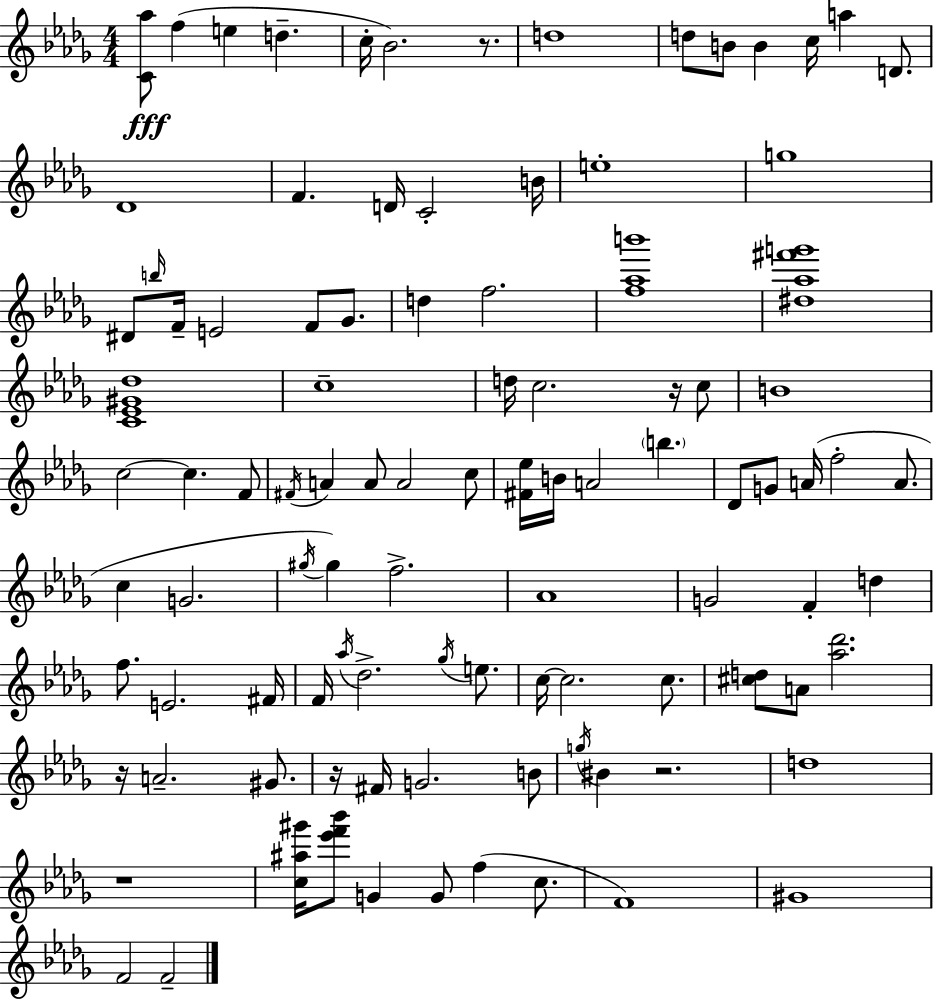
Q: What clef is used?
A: treble